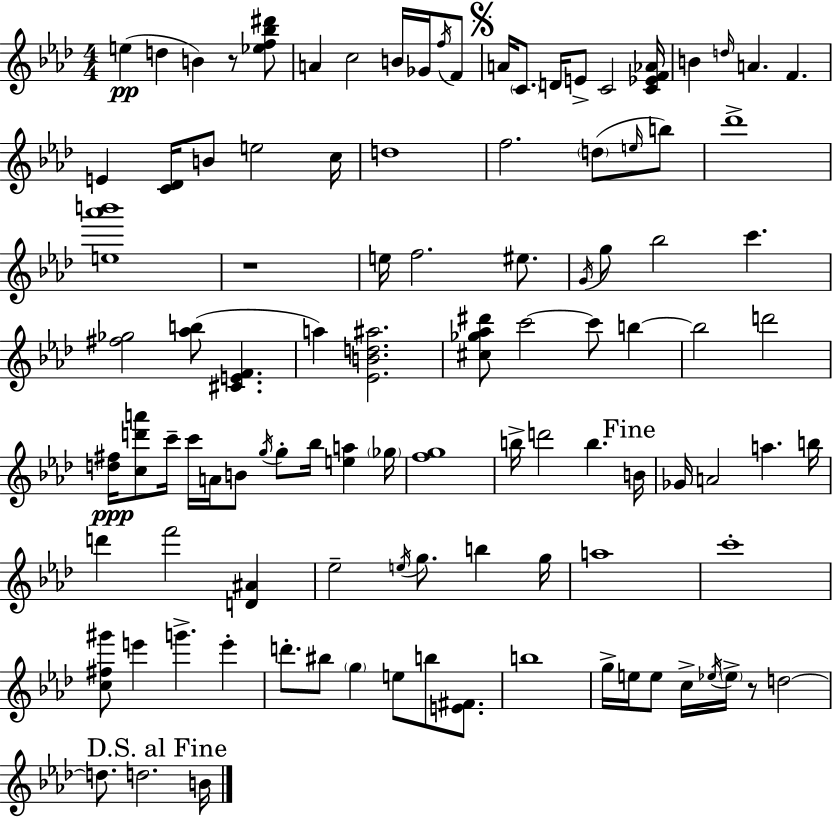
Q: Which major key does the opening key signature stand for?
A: Ab major